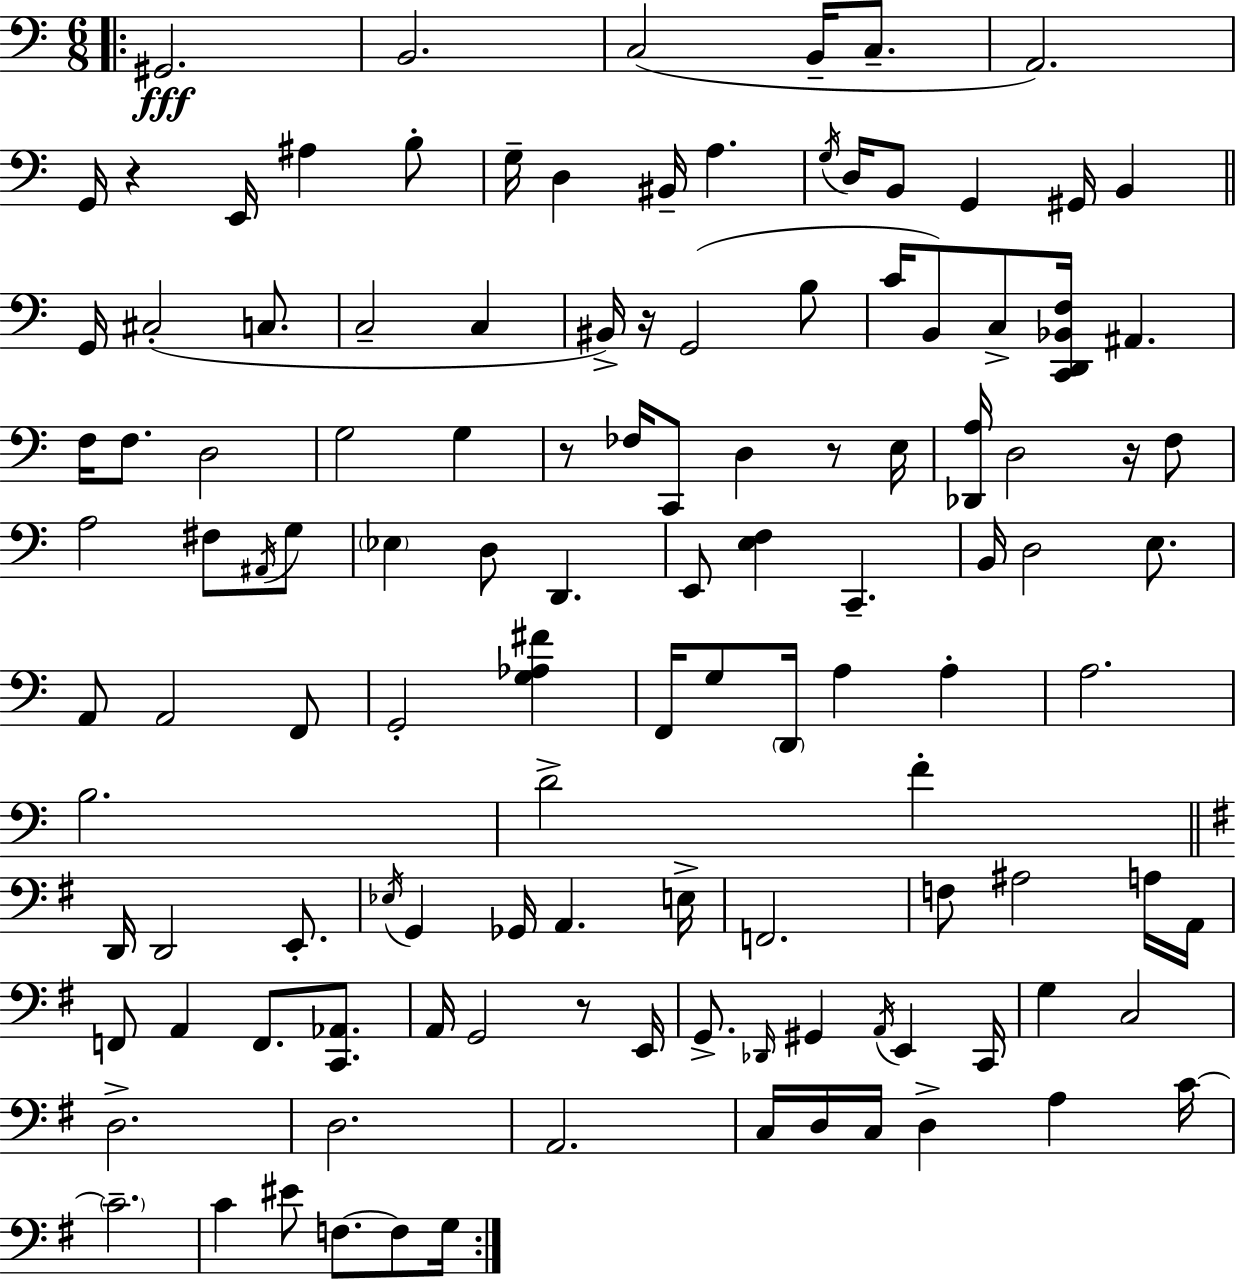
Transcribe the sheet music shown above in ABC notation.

X:1
T:
M:6/8
L:1/8
K:C clef=bass
|: !fff!^G,,6 | B,,6 | (C,4 !tenuto!B,,/2 !tenuto!C,3/2 | A,,6) |
G,,/2 z2 E,,/2 ^A,2 .B, | !tenuto!G,/2 D,2 !tenuto!^B,,/2 A,3 | {/G,/2} D,/2 B,, G,,2 ^G,,/2 B,,2 ||
K:C clef=bass
G,,/2 (.^C,4 =C,3/2 | !tenuto!C,4 C,2 | !accent!^B,,/2) z/2 (G,,4 =B, | C/2 B,,) !accent!C, [C,,D,,_B,,F,]/2 ^A,,3 |
F,/2 F,3/2 D,4 | G,4 G,2 | z _F,/2 C,, D,2 z E,/2 | [_D,,A,]/2 =D,4 z/2 F, |
A,4 ^F, {/^A,,/2} G, | _E,2 D, D,,3 | E,, [E,F,]2 !tenuto!C,,3 | B,,/2 D,4 E,3/2 |
A,, A,,4 F,, | .G,,4 [G,_A,^F]2 | F,,/2 G, D,,/2 A,2 .A,2 | A,6 |
B,6 | !accent!D4 .F2 ||
K:G clef=bass
D,,/2 D,,4 .E,,3/2 | {/_E,/2} G,,2 _G,,/2 A,,3 !accent!=E,/2 | =F,,6 | =F, ^A,4 =A,/2 =A,,/2 |
=F,, A,,2 =F,,3/2 [C,,_A,,]3/2 | A,,/2 G,,4 z E,,/2 | !accent!G,,3/2 {_D,,/2} ^G,,2 {/A,,/2} E,,2 C,,/2 | G,2 C,4 |
!accent!D,6 | D,6 | A,,6 | C,/2 D,/2 C,/2 !accent!D,2 A,2 C/2- |
!tenuto!C6 | C2 ^E =F,3/2- =F, G,/2 :|